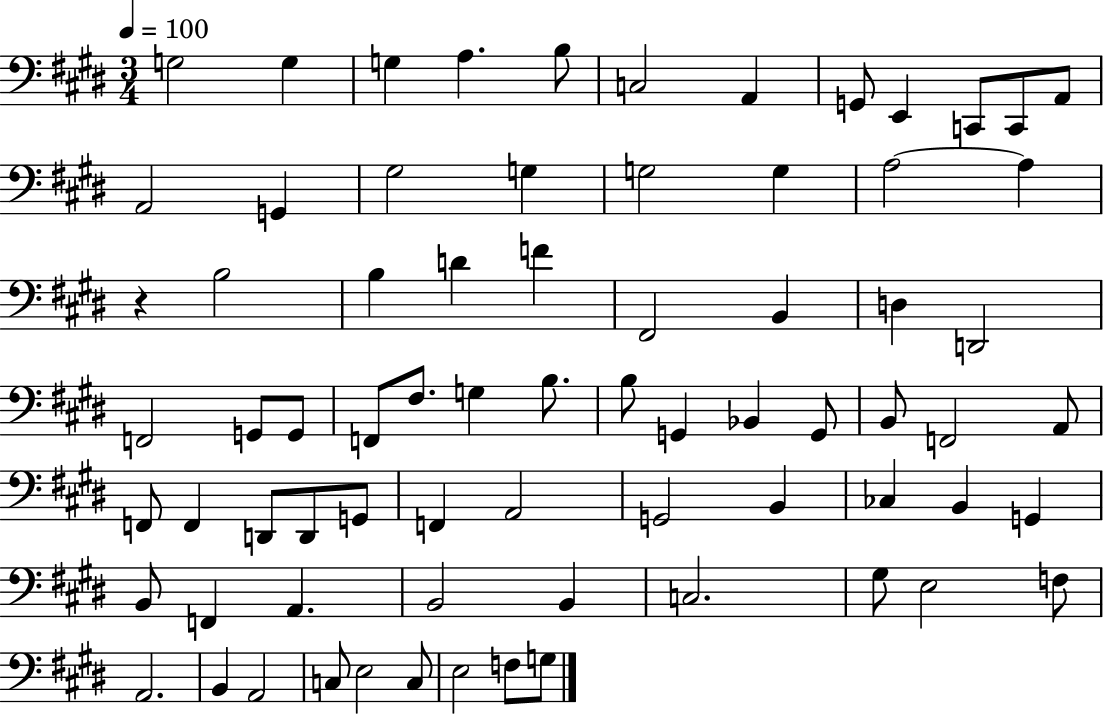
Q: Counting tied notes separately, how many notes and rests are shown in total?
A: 73